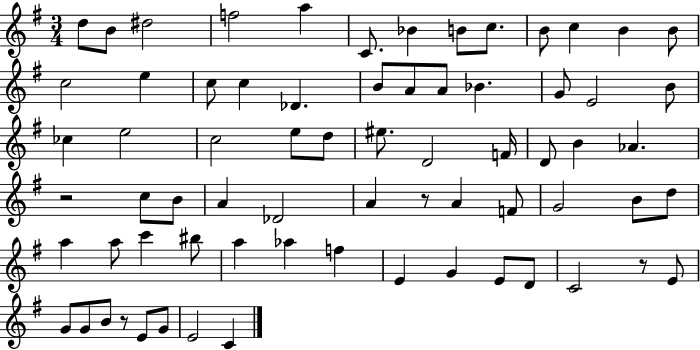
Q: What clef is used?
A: treble